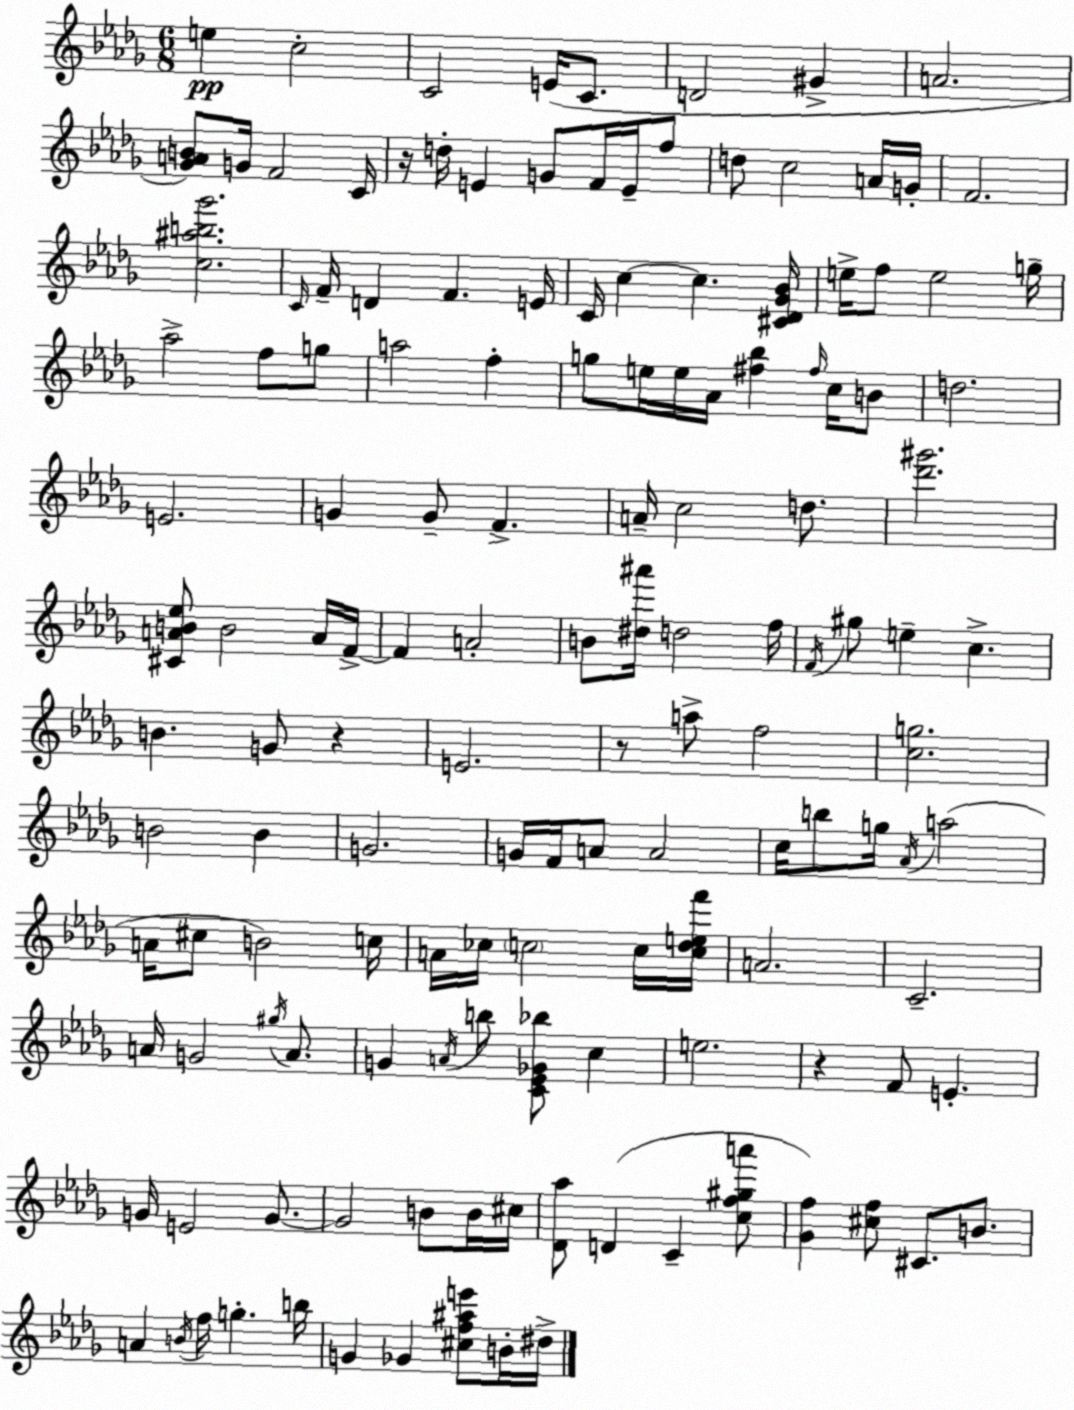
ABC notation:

X:1
T:
M:6/8
L:1/8
K:Bbm
!pp!=e2 .c4 | C4 (=E/2 C3/2 | =D4 !accent!^G2 | =A6 |
[G=A=B]) =G/2 F4 C/2 | z/2 .=d/2 =E2 =G F/2 !tenuto!=E/2 f | =d c4 =A/2 .=G/2 | F6 |
[c^a=bg']6 | {C/2} !tenuto!F/2 =D2 F3 =E/2 | C/2 c2- c3 [^CDGB]/2 | !accent!=e/2 f =e4 !tenuto!=g/2 |
!accent!a4 f =g | =a4 .f2 | =g =e/2 =e/2 A/2 [^fb]2 {^f/2} c/2 =B | =d6 |
=E6 | =G2 !tenuto!=G !accent!F3 | !tenuto!=A/2 c4 =d3/2 | [d'^g']6 |
[^C=A=Be] =B4 =A/2 !accent!F/2- | F2 .=A4 | =B [^d^a']/2 =d4 f/2 | {/F/2} ^g !tenuto!=e2 !accent!c3 |
=B3 =G z2 | =E6 | z !accent!=a f4 | [c=g]6 |
=B4 =B2 | =G6 | =G/2 F/2 =A =A4 | c/2 =b =g/2 {/A/2} (=a4 |
=A/2 ^c =B4) =c/2 | =A/2 _c/2 =c4 =c/2 [=cd=ef']/2 | =A6 | !tenuto!C6 |
=A/2 =G4 {/^g/2} =A3/2 | =G2 {/=A/2} =b [CE_G_b] c2 | =e6 | z2 F .=E3 |
=G/2 =E4 =G3/2- | =G4 =B =B/2 ^c/2 | [Da] (=D2 !tenuto!C2 [cf^g=a'] | [Gf]2) [^cf] ^C3/2 =B3/2 |
=A2 {/=B/2} f/2 .=g3 =b/2 | =G2 _G2 [^cf^a=e'] .=B/2 !accent!^d/2 |]